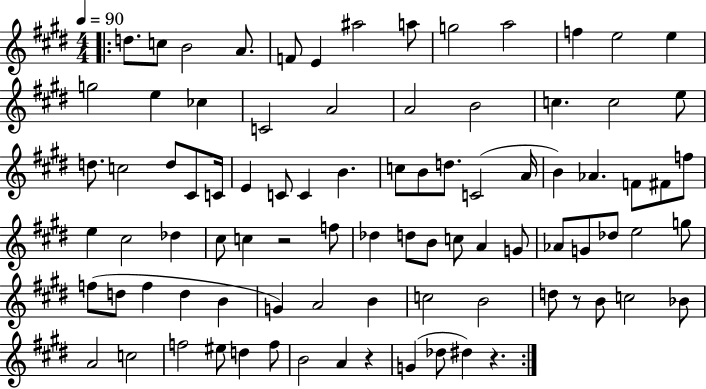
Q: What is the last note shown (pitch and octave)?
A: D#5